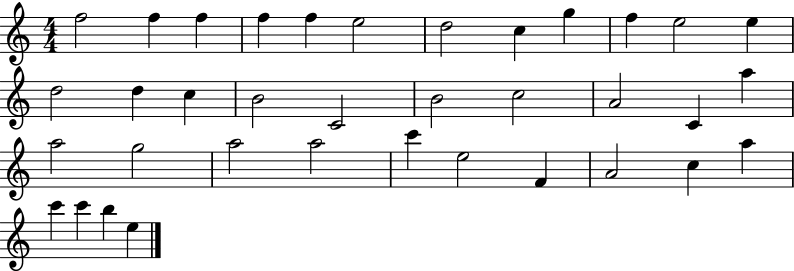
F5/h F5/q F5/q F5/q F5/q E5/h D5/h C5/q G5/q F5/q E5/h E5/q D5/h D5/q C5/q B4/h C4/h B4/h C5/h A4/h C4/q A5/q A5/h G5/h A5/h A5/h C6/q E5/h F4/q A4/h C5/q A5/q C6/q C6/q B5/q E5/q